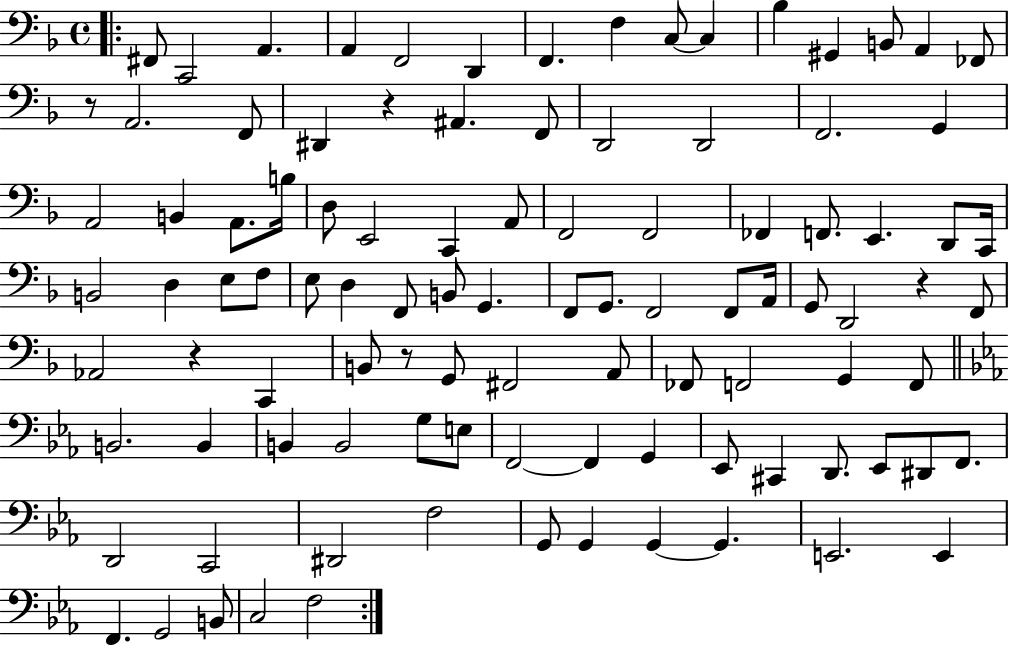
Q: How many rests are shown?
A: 5